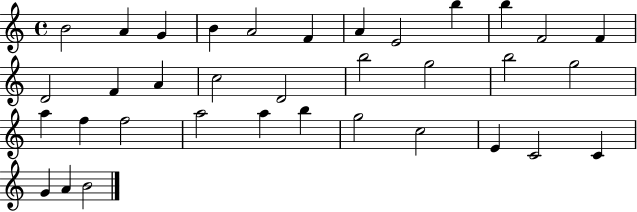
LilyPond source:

{
  \clef treble
  \time 4/4
  \defaultTimeSignature
  \key c \major
  b'2 a'4 g'4 | b'4 a'2 f'4 | a'4 e'2 b''4 | b''4 f'2 f'4 | \break d'2 f'4 a'4 | c''2 d'2 | b''2 g''2 | b''2 g''2 | \break a''4 f''4 f''2 | a''2 a''4 b''4 | g''2 c''2 | e'4 c'2 c'4 | \break g'4 a'4 b'2 | \bar "|."
}